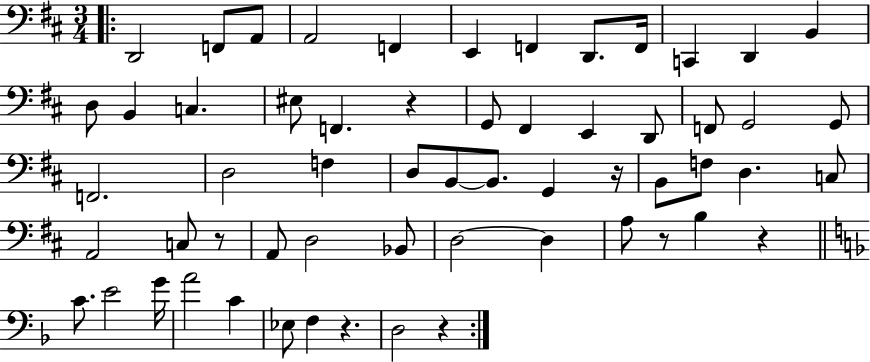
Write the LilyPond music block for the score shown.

{
  \clef bass
  \numericTimeSignature
  \time 3/4
  \key d \major
  \repeat volta 2 { \bar ".|:" d,2 f,8 a,8 | a,2 f,4 | e,4 f,4 d,8. f,16 | c,4 d,4 b,4 | \break d8 b,4 c4. | eis8 f,4. r4 | g,8 fis,4 e,4 d,8 | f,8 g,2 g,8 | \break f,2. | d2 f4 | d8 b,8~ b,8. g,4 r16 | b,8 f8 d4. c8 | \break a,2 c8 r8 | a,8 d2 bes,8 | d2~ d4 | a8 r8 b4 r4 | \break \bar "||" \break \key f \major c'8. e'2 g'16 | a'2 c'4 | ees8 f4 r4. | d2 r4 | \break }
}